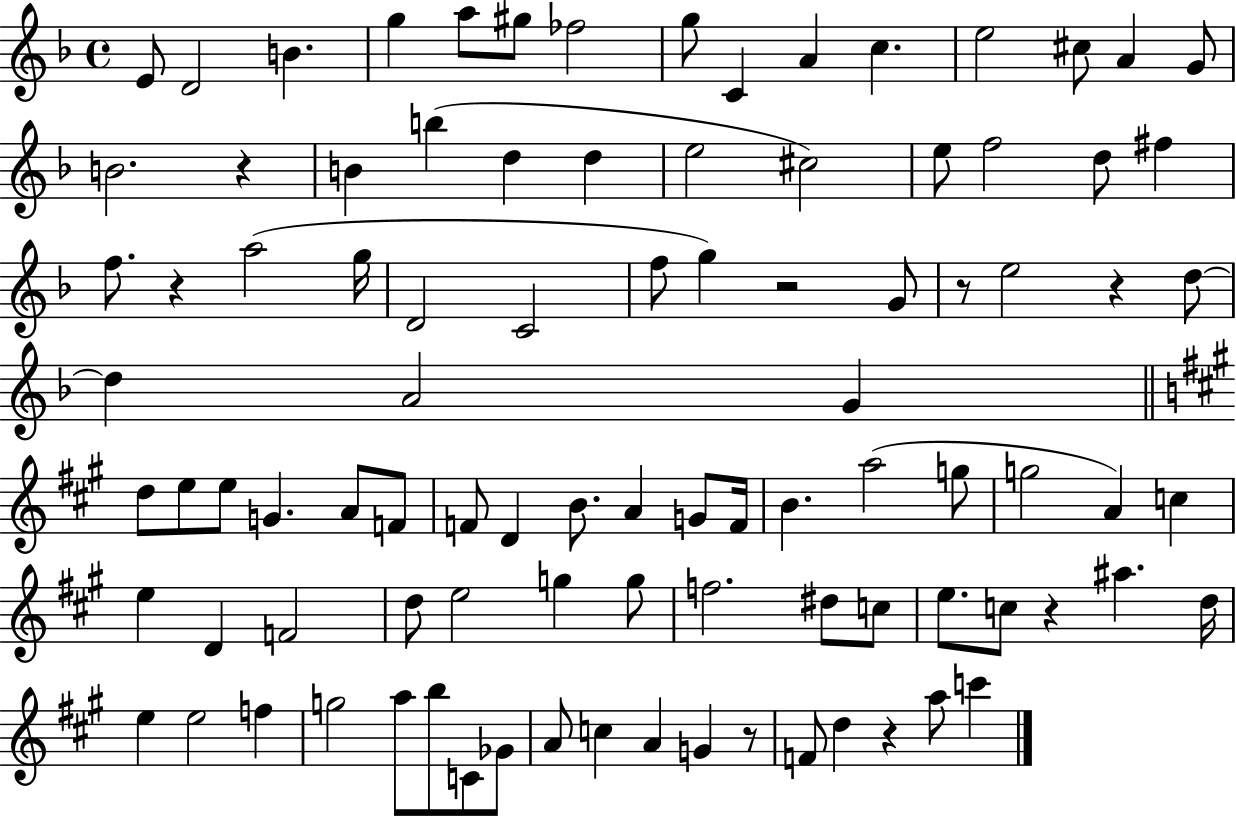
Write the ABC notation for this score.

X:1
T:
M:C
L:1/8
K:F
E D4 =B3 | g2 a ^g _f4 | g C2 A2 c3 | e4 ^c A2 G |
=B6 z2 | =B2 (=b2 d2 d2 | e4 ^c4) | e f4 d ^f2 |
f3/2 z2 (a4 g/2 | D4 C4 | f g2) z4 G | z e4 z2 d- |
d2 A4 G2 ||
K:A
d e e =G3 A =F | =F D2 B3/2 A2 =G =F/2 | B3 (a4 =g | =g4 A2) =c2 |
e2 D2 =F4 | d e4 =g2 =g | =f6 ^d =c | e3/2 =c z2 ^a3 d/2 |
e2 e4 =f2 | =g4 a b =C _G | A =c2 A2 =G2 z | =F d2 z2 a =c'2 |]